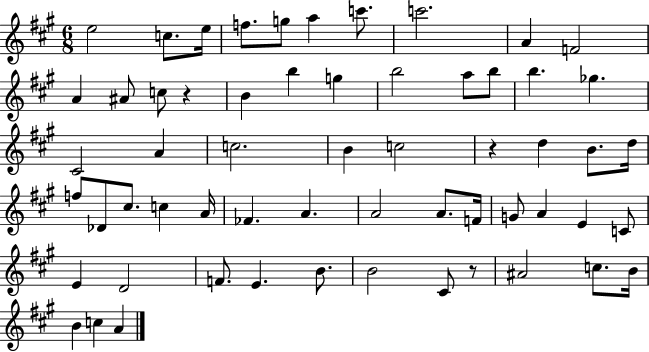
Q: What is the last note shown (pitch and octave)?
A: A4